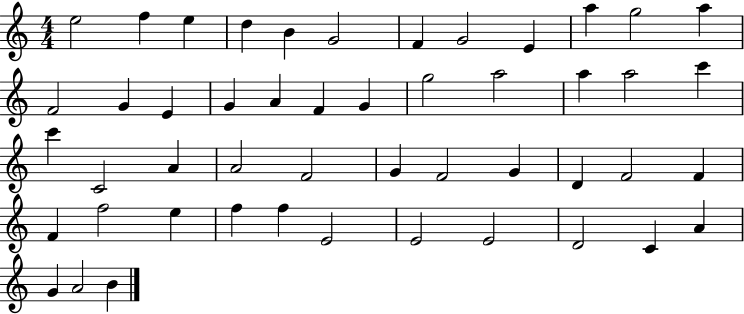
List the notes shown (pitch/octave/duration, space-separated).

E5/h F5/q E5/q D5/q B4/q G4/h F4/q G4/h E4/q A5/q G5/h A5/q F4/h G4/q E4/q G4/q A4/q F4/q G4/q G5/h A5/h A5/q A5/h C6/q C6/q C4/h A4/q A4/h F4/h G4/q F4/h G4/q D4/q F4/h F4/q F4/q F5/h E5/q F5/q F5/q E4/h E4/h E4/h D4/h C4/q A4/q G4/q A4/h B4/q